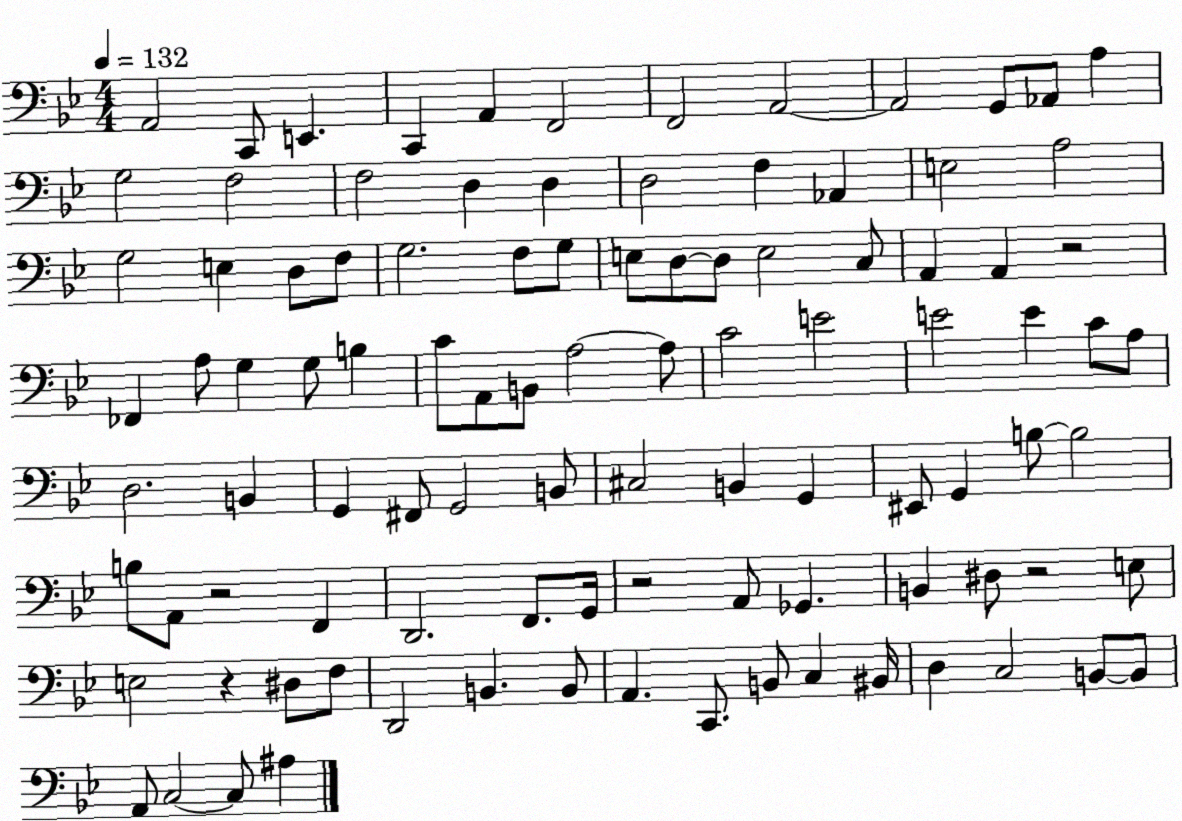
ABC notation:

X:1
T:
M:4/4
L:1/8
Q:1/4=132
K:Bb clef=bass
A,,4 C,, =E,,3 | C,,2 A,,2 F,,4 | F,,4 A,,4- | A,,4 G,, _A,, =A,2 |
G,4 F,4 | F,4 D,2 D,2 | D,4 F,2 _A,,2 | =E,4 A,4 |
G,4 =E,2 D, F, | G,6 F, G, | =E, D,- D, =E,4 C, | A,,2 A,,2 z4 |
_F,,2 A, G,2 G, =B,2 | C A,, =B,, A,4- A, | C4 =E4 | =E4 =E2 C A, |
D,6 =B,,2 | G,,2 ^F,, G,,4 =B,, | ^C,4 =B,,2 G,,2 | ^E,, G,,2 =B,- =B,4 |
=B, A,, z4 F,,2 | D,,6 F,,3/2 G,,/2 | z4 A,, _G,,3 | =B,,2 ^D, z4 =E, |
=E,4 z2 ^D, F, | D,,4 =B,,3 =B,, | A,,3 C,,3/2 =B,, C,2 ^B,,/2 | D,2 C,4 =B,,- =B,, |
A,, C,4- C, ^A,2 |]